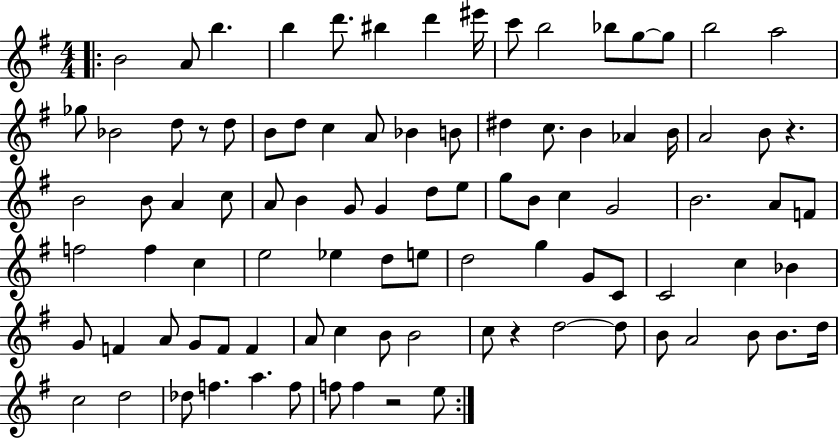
B4/h A4/e B5/q. B5/q D6/e. B#5/q D6/q E#6/s C6/e B5/h Bb5/e G5/e G5/e B5/h A5/h Gb5/e Bb4/h D5/e R/e D5/e B4/e D5/e C5/q A4/e Bb4/q B4/e D#5/q C5/e. B4/q Ab4/q B4/s A4/h B4/e R/q. B4/h B4/e A4/q C5/e A4/e B4/q G4/e G4/q D5/e E5/e G5/e B4/e C5/q G4/h B4/h. A4/e F4/e F5/h F5/q C5/q E5/h Eb5/q D5/e E5/e D5/h G5/q G4/e C4/e C4/h C5/q Bb4/q G4/e F4/q A4/e G4/e F4/e F4/q A4/e C5/q B4/e B4/h C5/e R/q D5/h D5/e B4/e A4/h B4/e B4/e. D5/s C5/h D5/h Db5/e F5/q. A5/q. F5/e F5/e F5/q R/h E5/e